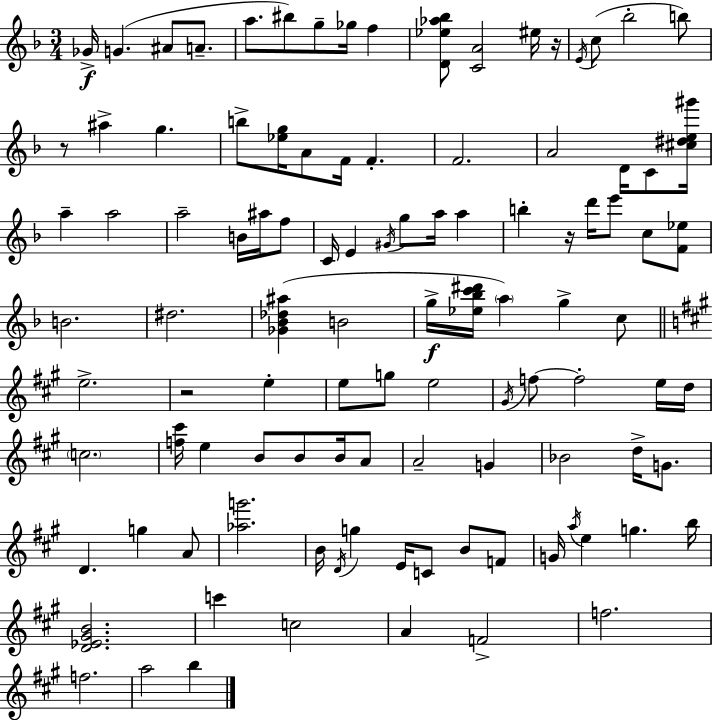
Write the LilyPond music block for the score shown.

{
  \clef treble
  \numericTimeSignature
  \time 3/4
  \key f \major
  ges'16->\f g'4.( ais'8 a'8.-- | a''8. bis''8) g''8-- ges''16 f''4 | <d' ees'' aes'' bes''>8 <c' a'>2 eis''16 r16 | \acciaccatura { e'16 }( c''8 bes''2-. b''8) | \break r8 ais''4-> g''4. | b''8-> <ees'' g''>16 a'8 f'16 f'4.-. | f'2. | a'2 d'16 c'8 <cis'' dis'' e'' gis'''>16 | \break a''4-- a''2 | a''2-- b'16 ais''16 f''8 | c'16 e'4 \acciaccatura { gis'16 } g''8 a''16 a''4 | b''4-. r16 d'''16 e'''8 c''8 <f' ees''>8 | \break b'2. | dis''2. | <ges' bes' des'' ais''>4( b'2 | g''16->\f <ees'' bes'' c''' dis'''>16 \parenthesize a''4) g''4-> c''8 | \break \bar "||" \break \key a \major e''2.-> | r2 e''4-. | e''8 g''8 e''2 | \acciaccatura { gis'16 } f''8~ f''2-. e''16 d''16 | \break \parenthesize c''2. | <f'' cis'''>16 e''4 b'8 b'8 b'16 a'8 | a'2-- g'4 | bes'2 d''16-> g'8. | \break d'4. g''4 a'8 | <aes'' g'''>2. | b'16 \acciaccatura { d'16 } g''4 e'16 c'8 b'8 f'8 | g'16 \acciaccatura { a''16 } e''4 g''4. b''16 | \break <d' ees' gis' b'>2. | c'''4 c''2 | a'4 f'2-> | f''2. | \break f''2. | a''2 b''4 | \bar "|."
}